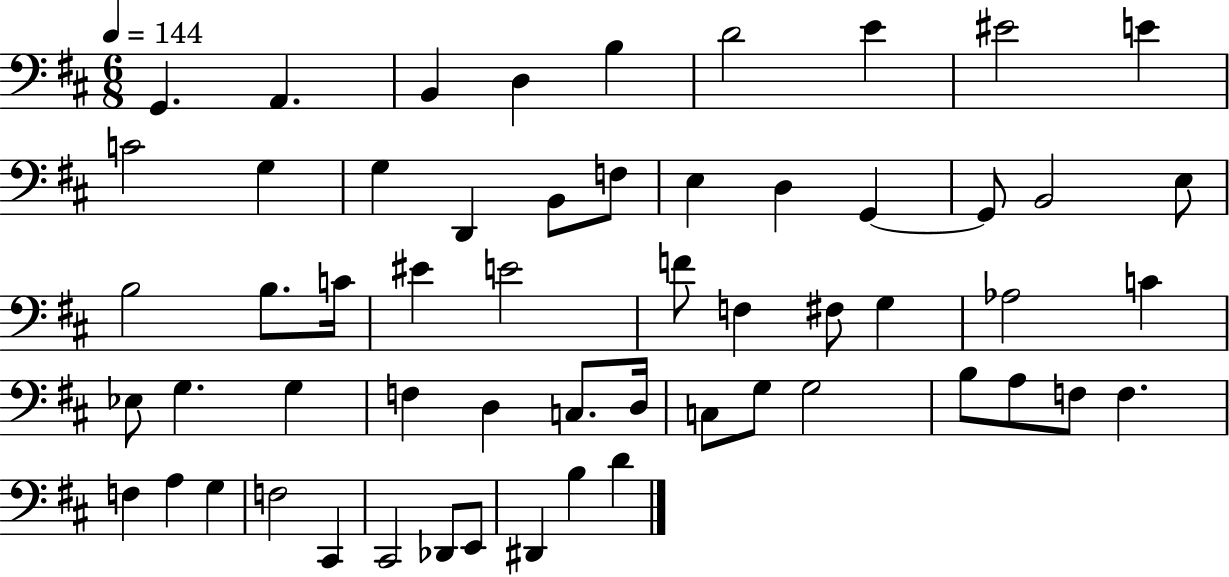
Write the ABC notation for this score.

X:1
T:
M:6/8
L:1/8
Q:1/4=144
K:D clef=bass
G,,3 A,,3 | B,,2 D,2 B,2 | D4 E2 | ^E4 =E2 |
=C4 G,2 | G,2 D,,2 B,, =F, | E,2 D,2 G,,2- | G,, B,,4 E, |
B,4 B,3/2 =C/2 | ^E2 =E4 | =F =F,2 ^F, G,2 | _A,4 =C2 |
_E, G,3 G,2 | =F,2 D,2 =C,3/2 D,/2 | =C, G, G,4 | B, A, =F, =F,3 |
=F,2 A,2 G,2 | =F,4 C,,2 | C,,4 _D,, E,, | ^D,,2 B,2 =D2 |]